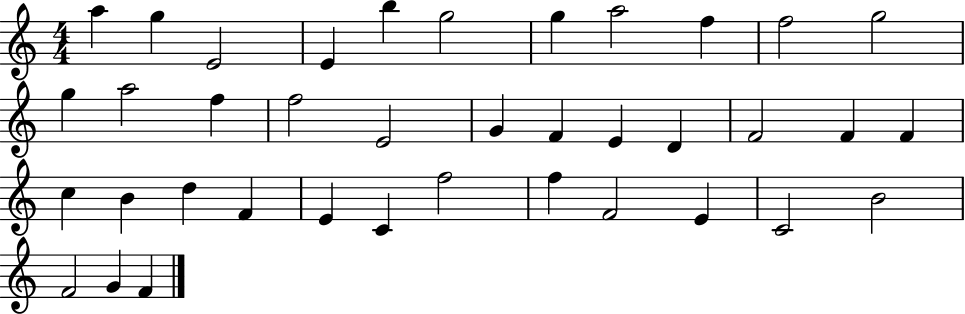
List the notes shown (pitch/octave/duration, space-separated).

A5/q G5/q E4/h E4/q B5/q G5/h G5/q A5/h F5/q F5/h G5/h G5/q A5/h F5/q F5/h E4/h G4/q F4/q E4/q D4/q F4/h F4/q F4/q C5/q B4/q D5/q F4/q E4/q C4/q F5/h F5/q F4/h E4/q C4/h B4/h F4/h G4/q F4/q